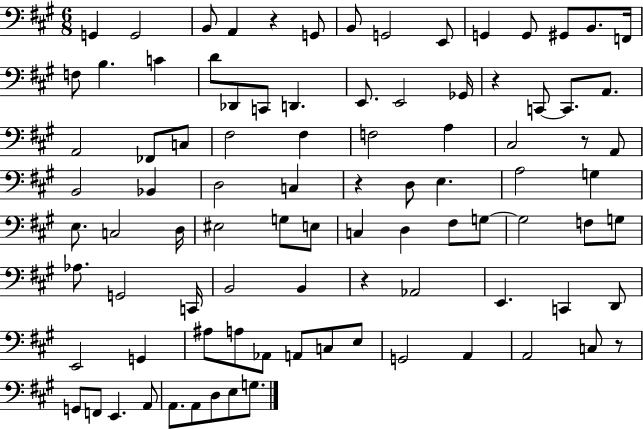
G2/q G2/h B2/e A2/q R/q G2/e B2/e G2/h E2/e G2/q G2/e G#2/e B2/e. F2/s F3/e B3/q. C4/q D4/e Db2/e C2/e D2/q. E2/e. E2/h Gb2/s R/q C2/e C2/e. A2/e. A2/h Fb2/e C3/e F#3/h F#3/q F3/h A3/q C#3/h R/e A2/e B2/h Bb2/q D3/h C3/q R/q D3/e E3/q. A3/h G3/q E3/e. C3/h D3/s E#3/h G3/e E3/e C3/q D3/q F#3/e G3/e G3/h F3/e G3/e Ab3/e. G2/h C2/s B2/h B2/q R/q Ab2/h E2/q. C2/q D2/e E2/h G2/q A#3/e A3/e Ab2/e A2/e C3/e E3/e G2/h A2/q A2/h C3/e R/e G2/e F2/e E2/q. A2/e A2/e. A2/e D3/e E3/e G3/e.